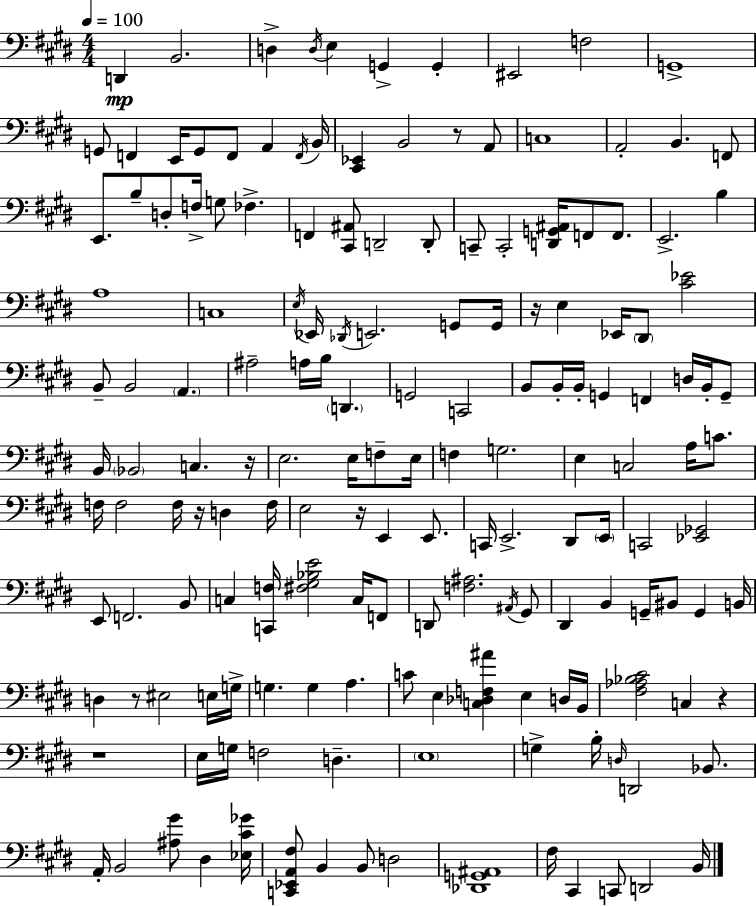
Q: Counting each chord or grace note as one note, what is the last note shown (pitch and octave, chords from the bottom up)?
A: B2